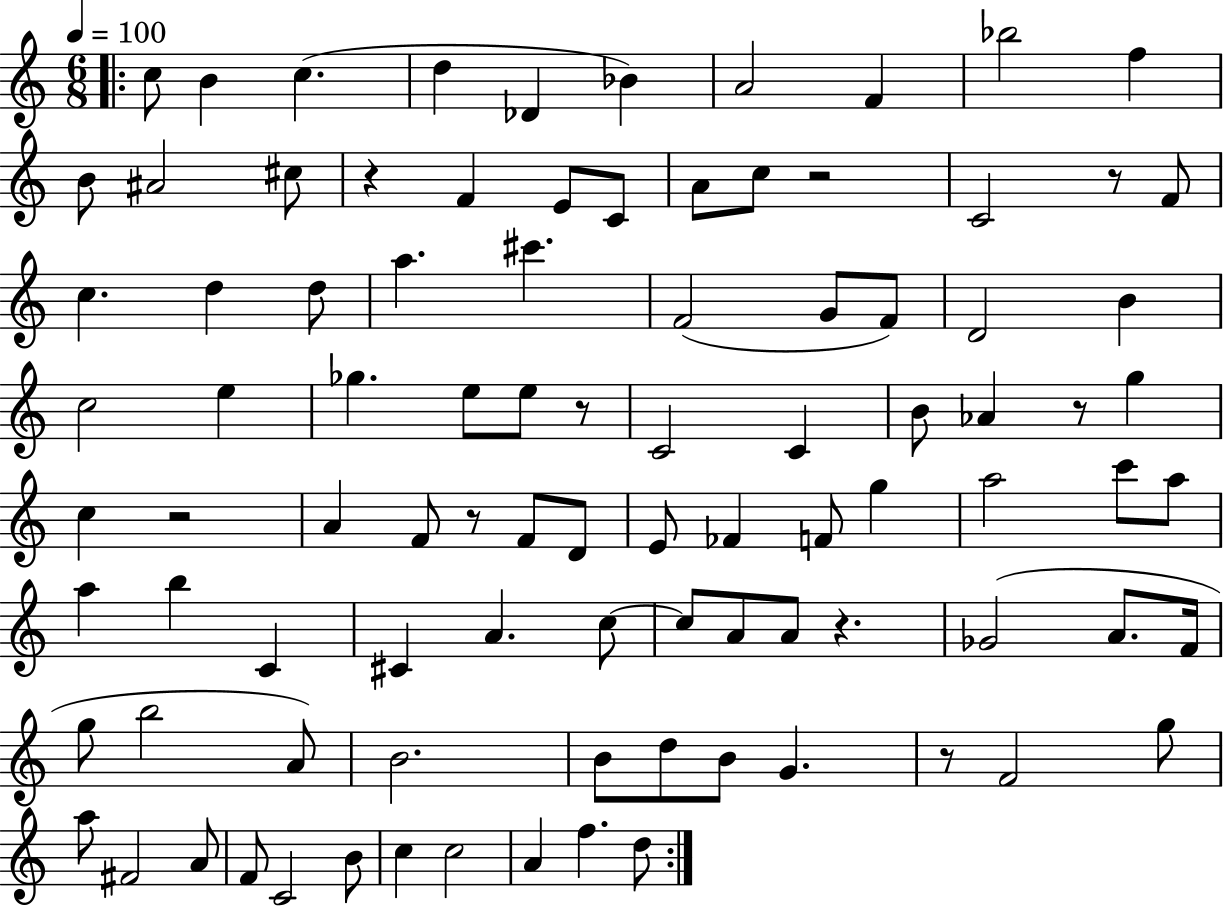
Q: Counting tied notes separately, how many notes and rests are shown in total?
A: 94